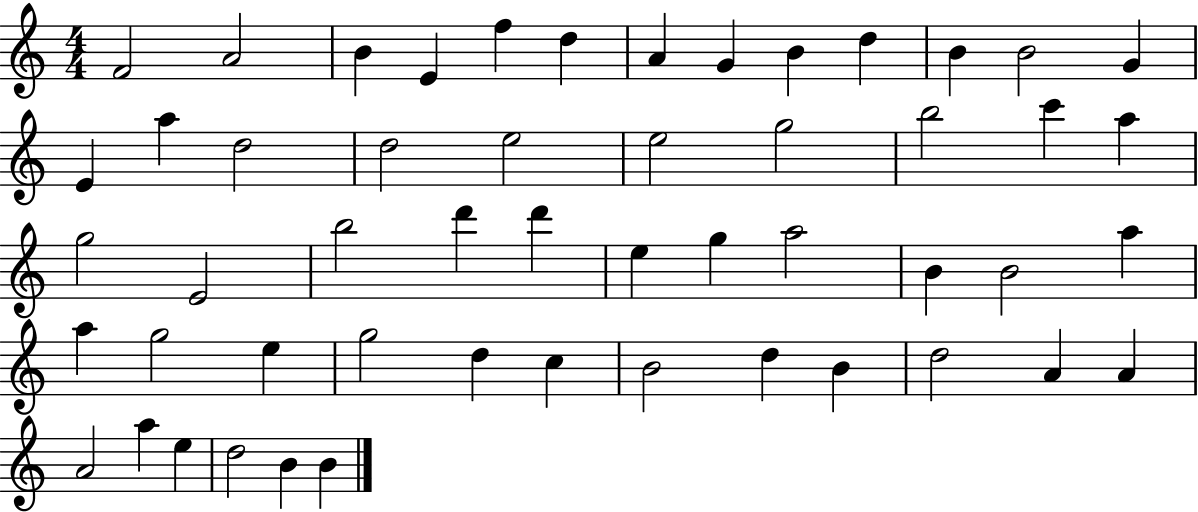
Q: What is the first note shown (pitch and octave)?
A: F4